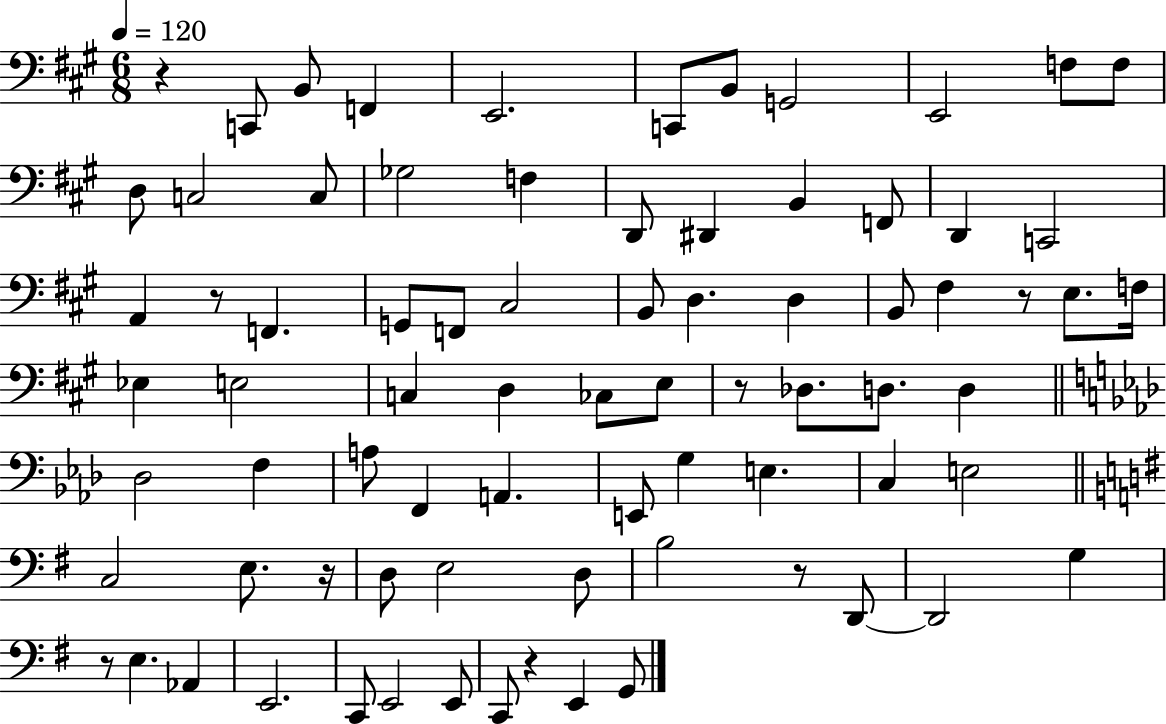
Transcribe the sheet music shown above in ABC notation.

X:1
T:
M:6/8
L:1/8
Q:1/4=120
K:A clef=bass
z2 =C,, B,, =F,,2 | E,,6 | =C,, B,, =G,,4 | E,,4 =F, =F, |
D, =C,4 =C, | _G,4 =F,2 | D,, ^D,,2 B,,2 =F,, | D,,2 =C,,4 |
A,,2 z =F,,3 | =G,, =F,, C,4 | B,, D,3 D,2 | B,, F,2 z E,3/2 =F,/2 |
_E,2 =E,4 | =C,2 D,2 _C, E, | z _D,3/2 =D,3/2 =D,2 ||
K:Fm clef=bass
D,4 F,2 | =A, F,,2 =A,,3 | =E,, G,2 =E,3 | C,2 =E,4 ||
K:Em clef=bass
C,4 E,3/2 z/2 | D, E,4 D, | B,4 z D,,- | D,,4 G,2 |
z E,3 _A,,2 | E,,6 | C,, E,,4 E,, | C,, z2 E,,2 G,, |]